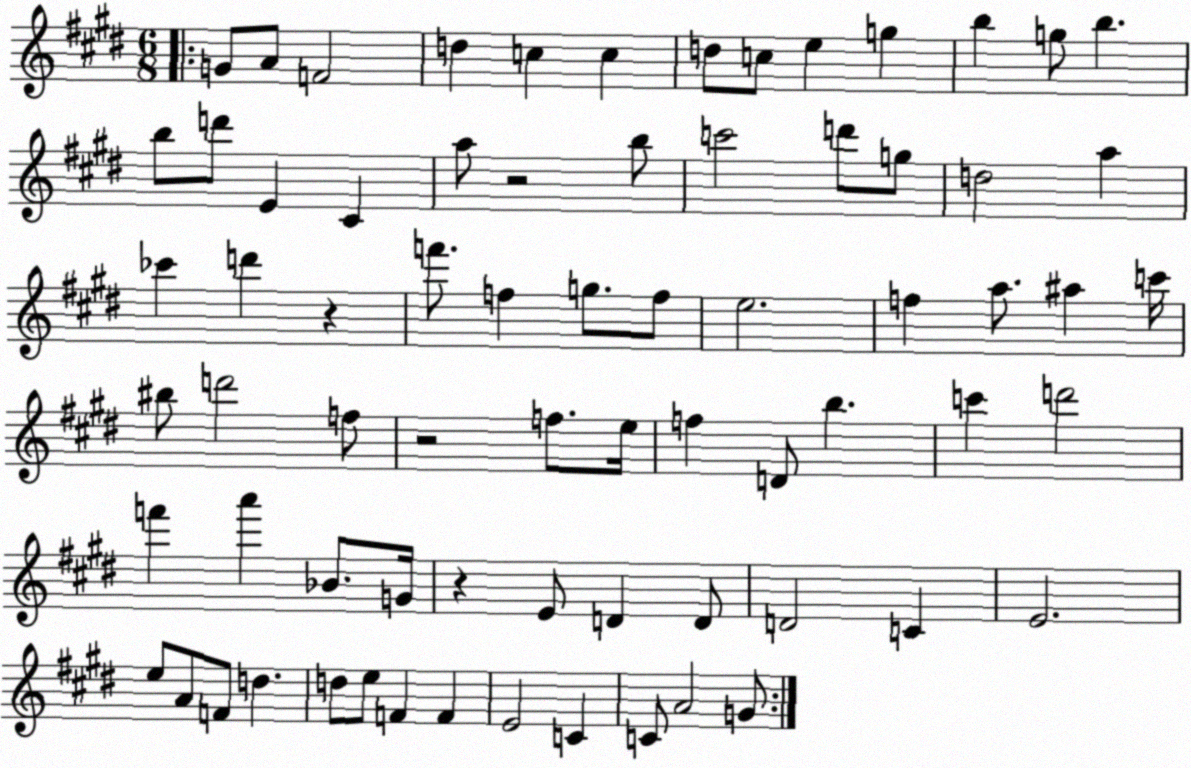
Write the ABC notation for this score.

X:1
T:
M:6/8
L:1/8
K:E
|: =G A =F4 | =d2 =c2 =c2 | =d =c e2 =g2 | b2 =g b3 |
b =d' E2 C2 | a z4 b | =c'4 =d' =g | =d4 a2 |
_c'2 =d'2 z2 | =f'3/2 =f2 =g3/2 =f | e6 | =f2 a3/2 ^a2 =c'/2 |
^b =d'4 =f | z4 =f3/2 e/2 | =f2 =D b3 | =c'2 =d'4 |
=f'2 a'2 _B3/2 =G/2 | z2 E =D2 =D | =D4 =C2 | E6 |
e A =F =d3 | =d e =F2 =F2 | E4 =C2 | =C A4 =G :|